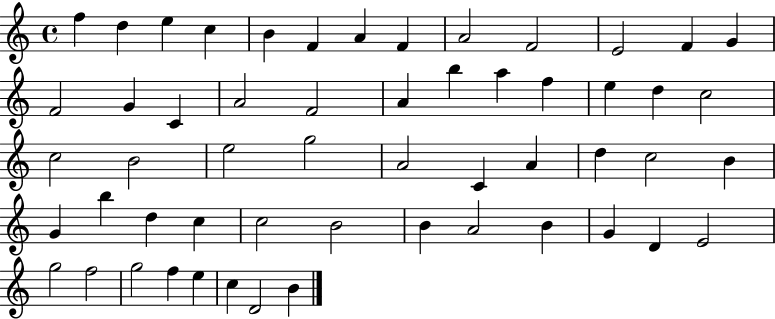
X:1
T:
M:C
L:1/8
K:C
f2 d2 e2 c2 | B2 F2 A2 F2 | A4 F4 | E4 F2 G2 |
F4 G2 C2 | A4 F4 | A2 b2 a2 f2 | e2 d2 c4 |
c4 B4 | e4 g4 | A4 C2 A2 | d2 c4 B2 |
G2 b2 d2 c2 | c4 B4 | B2 A4 B2 | G2 D2 E4 |
g4 f4 | g4 f2 e2 | c2 D4 B2 |]